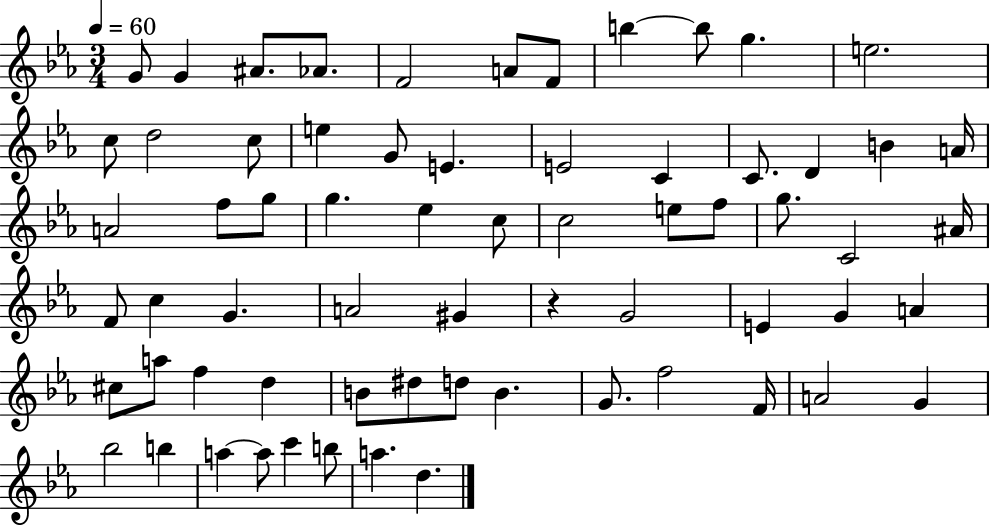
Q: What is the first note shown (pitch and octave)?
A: G4